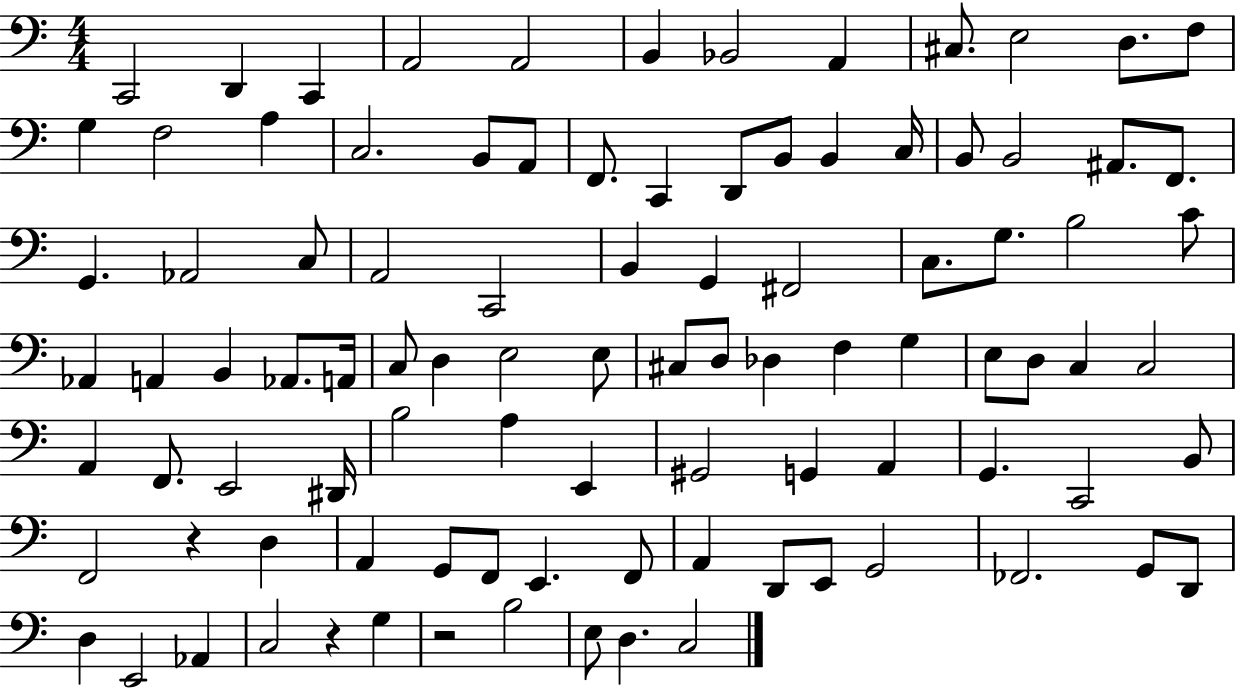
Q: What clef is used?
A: bass